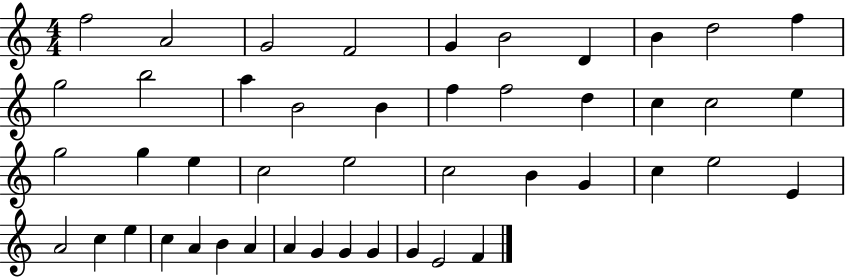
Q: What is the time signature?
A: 4/4